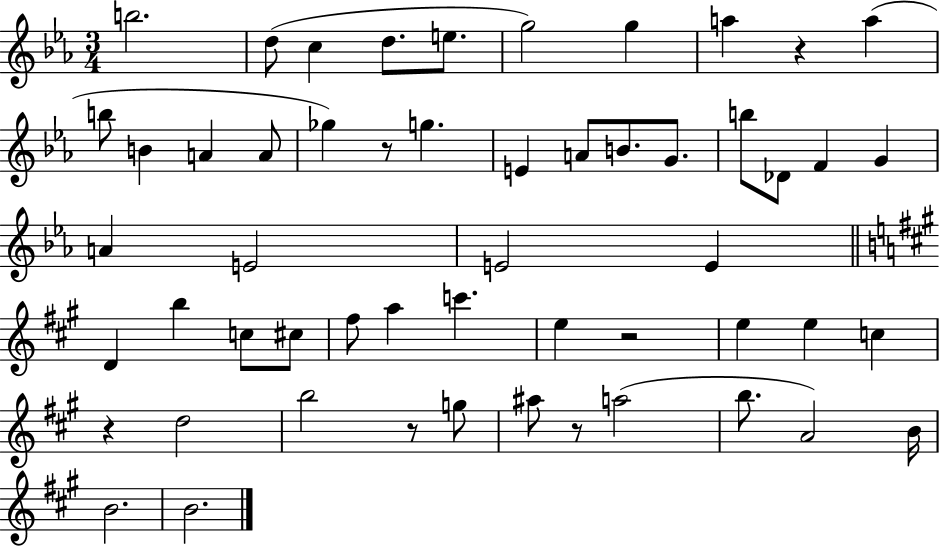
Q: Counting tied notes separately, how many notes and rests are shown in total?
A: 54